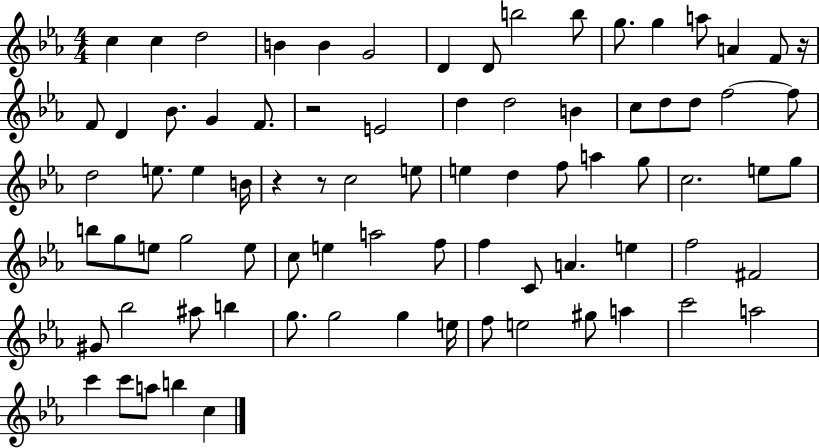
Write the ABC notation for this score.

X:1
T:
M:4/4
L:1/8
K:Eb
c2 c2 d4 | =B2 =B2 G4 | D2 D =b4 =b | g3/2 g2 =a =A2 F z/2 |
F D2 B3/2 G2 F3/2 | z4 =E4 | d2 d4 =B2 | c d d f4- f |
d4 =e3/2 =e2 =B/2 | z2 z c4 =e | =e2 d2 f =a2 g | c6 =e g |
=b g =e g4 =e | c =e2 =a4 f | f2 C =A3 =e2 | f4 ^F4 |
^G b4 ^a =b2 | g3/2 g4 g2 =e/2 | f =e4 ^g =a2 | c'4 =a4 |
c'2 c' =a =b2 c2 |]